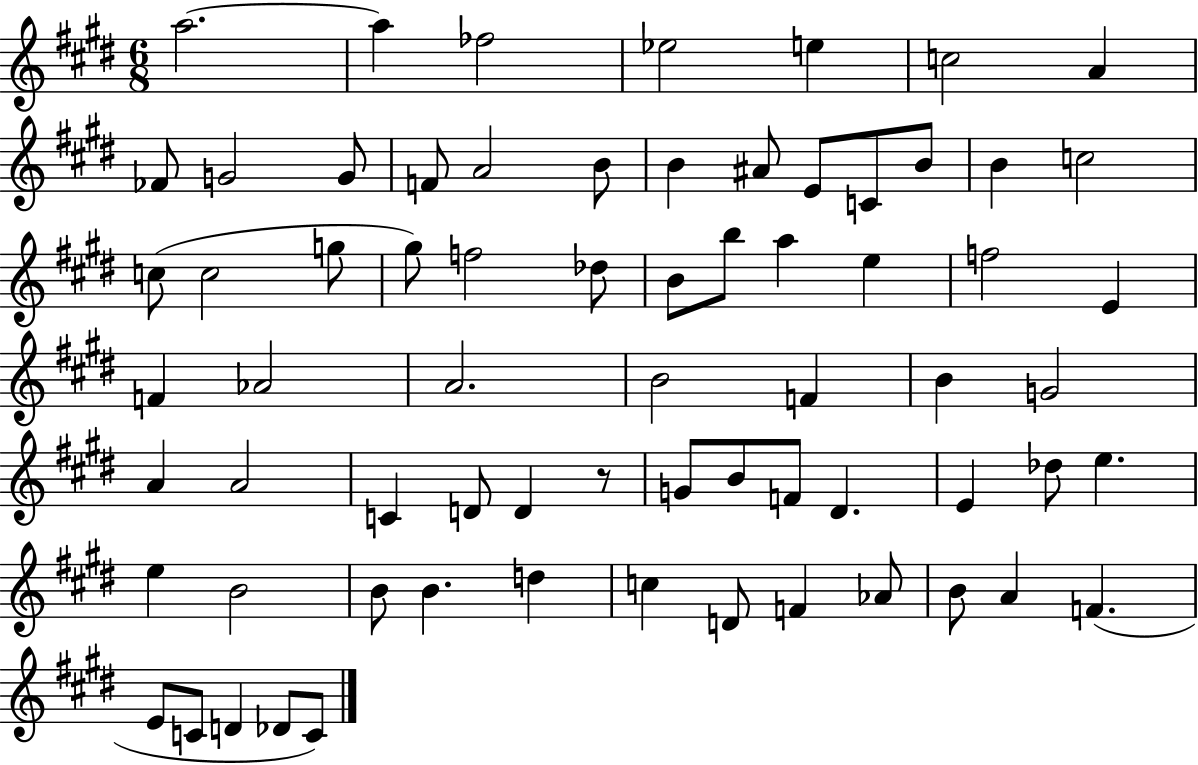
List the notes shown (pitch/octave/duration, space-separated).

A5/h. A5/q Fb5/h Eb5/h E5/q C5/h A4/q Fb4/e G4/h G4/e F4/e A4/h B4/e B4/q A#4/e E4/e C4/e B4/e B4/q C5/h C5/e C5/h G5/e G#5/e F5/h Db5/e B4/e B5/e A5/q E5/q F5/h E4/q F4/q Ab4/h A4/h. B4/h F4/q B4/q G4/h A4/q A4/h C4/q D4/e D4/q R/e G4/e B4/e F4/e D#4/q. E4/q Db5/e E5/q. E5/q B4/h B4/e B4/q. D5/q C5/q D4/e F4/q Ab4/e B4/e A4/q F4/q. E4/e C4/e D4/q Db4/e C4/e